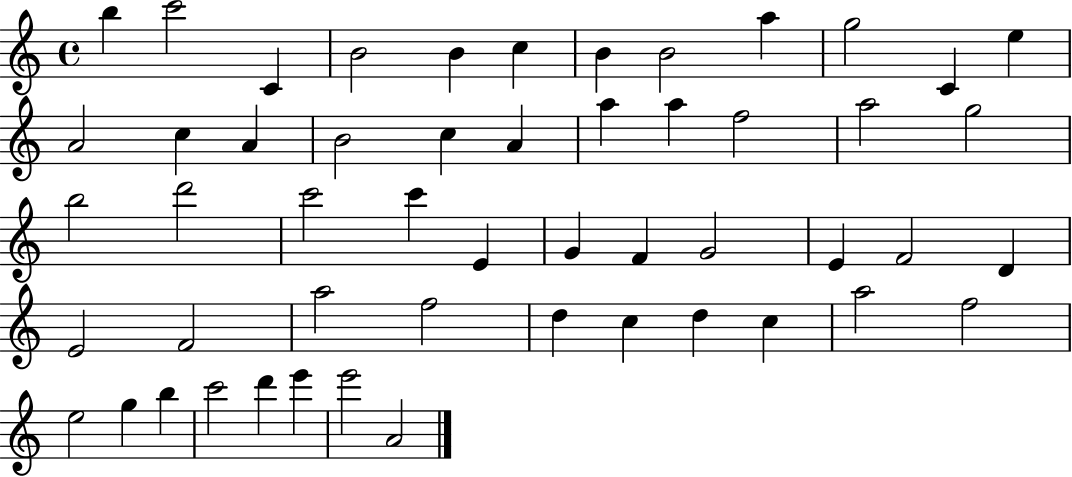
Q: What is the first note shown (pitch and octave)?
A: B5